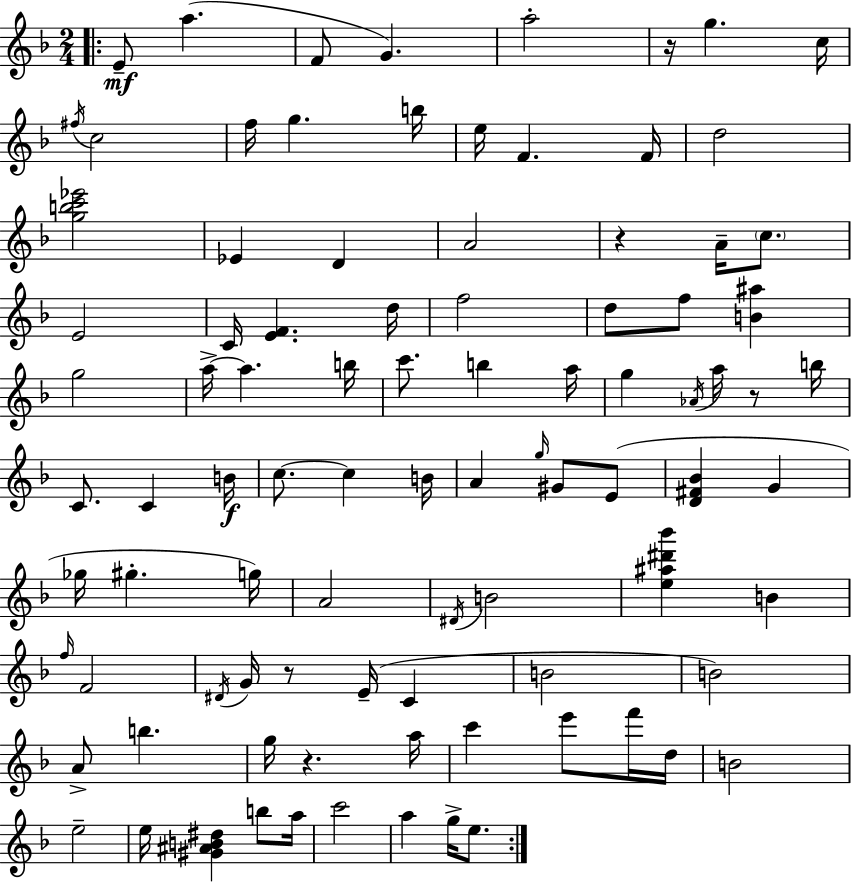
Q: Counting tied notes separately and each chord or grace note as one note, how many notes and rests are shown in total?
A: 92